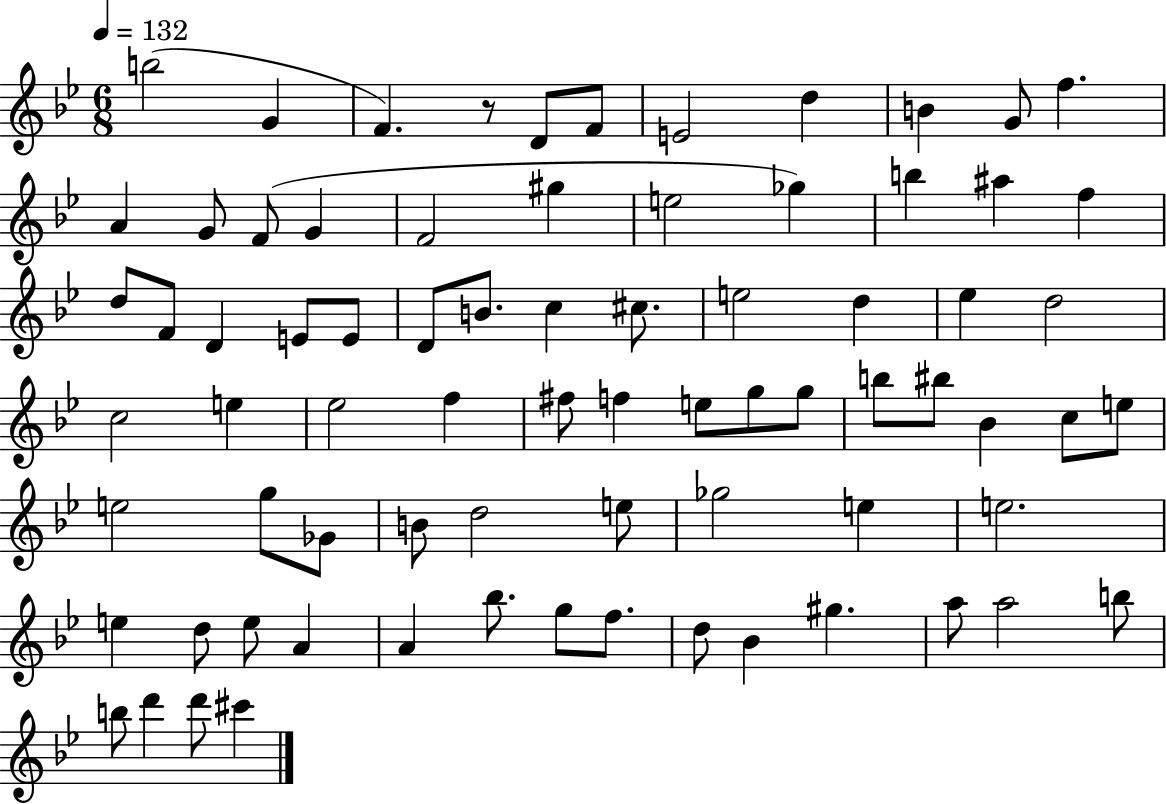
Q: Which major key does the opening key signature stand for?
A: Bb major